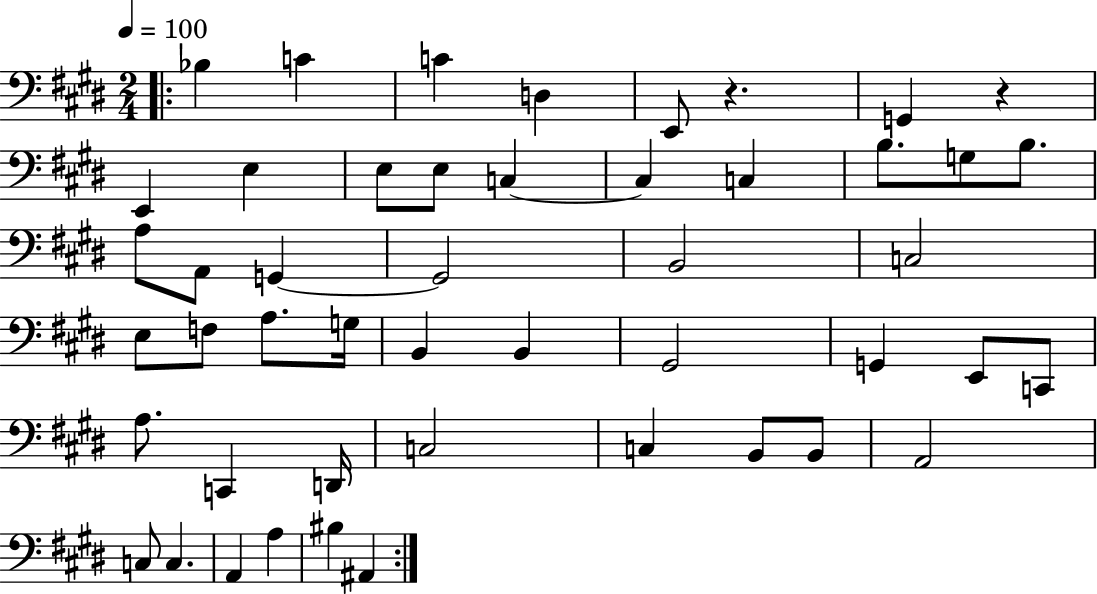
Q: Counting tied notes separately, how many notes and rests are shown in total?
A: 48